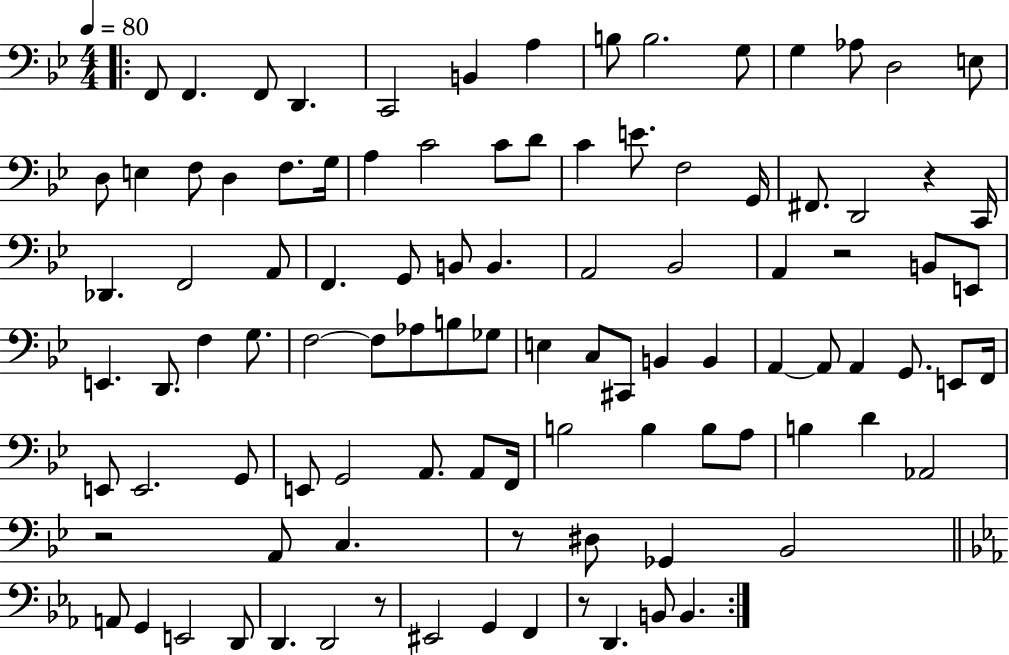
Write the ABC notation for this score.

X:1
T:
M:4/4
L:1/8
Q:1/4=80
K:Bb clef=bass
|: F,, F,,3 F,, D,,3 | C,,4 =B,,2 A,2 | =B, =B,6 G, | G,2 _A, D,4 =E, |
D, =E,2 F, D,2 F,3/2 G,/2 | A,2 C4 C D | C2 =E3/2 F,4 G,,/2 | ^F,,3/2 D,,4 z2 C,,/2 |
_D,,3 F,,4 A,, | F,,3 G,, =B,, =B,,3 | A,,4 B,,4 | A,,2 z4 =B,, =E,, |
=E,,3 D,,3/2 F,2 G,3/2 | F,4- F, _A, =B, _G, | =E,2 C, ^C,, =B,,2 =B,,2 | A,,2- A,, A,,2 G,,3/2 =E,, F,,/2 |
=E,, =E,,6 G,, | =E,, G,,4 A,,3/2 A,, F,,/2 | =B,4 =B,2 =B, A, | =B,2 D2 _A,,4 |
z4 A,, C,3 | z ^D, _G,,2 B,,4 ||
K:Cm clef=bass
=A,, G,,2 =E,,4 D,, | D,,3 D,,4 z | ^E,,4 G,,2 F,,2 | z D,,3 =B,, =B,,3 :|